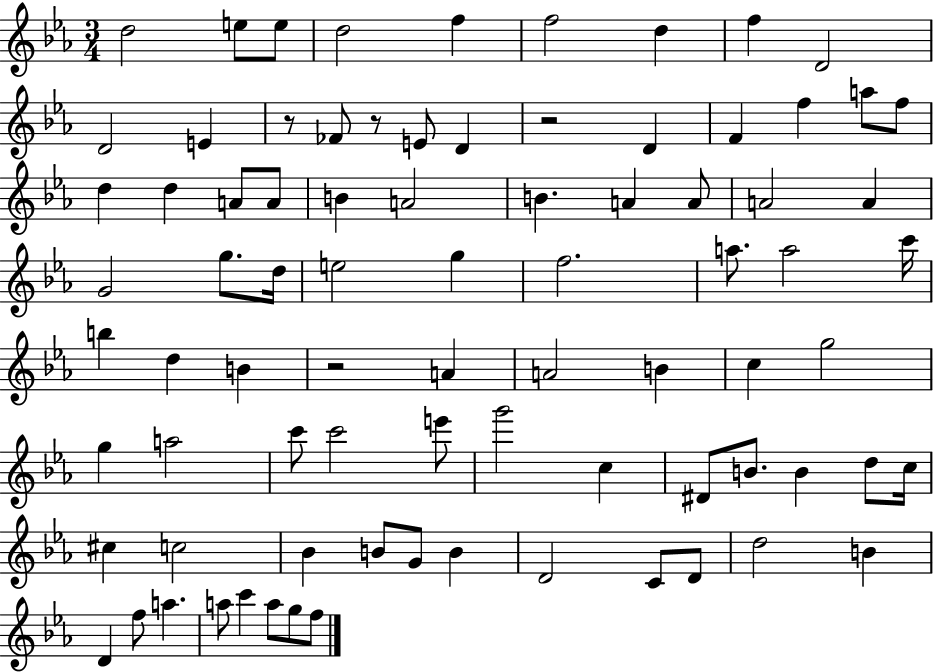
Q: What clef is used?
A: treble